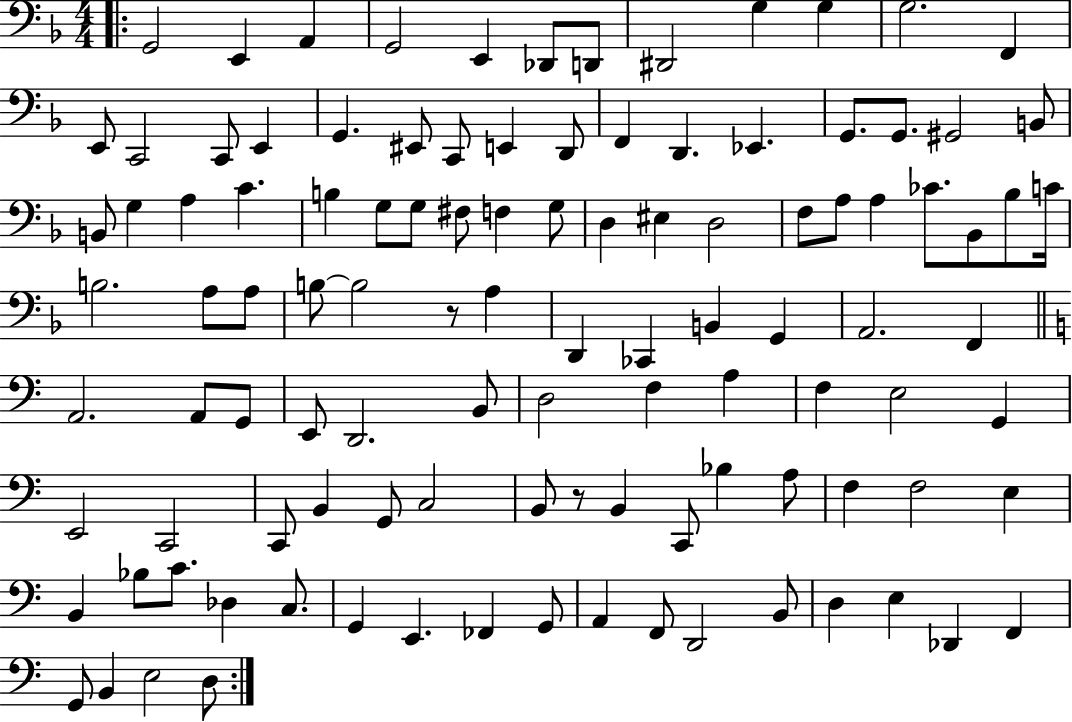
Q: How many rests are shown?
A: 2